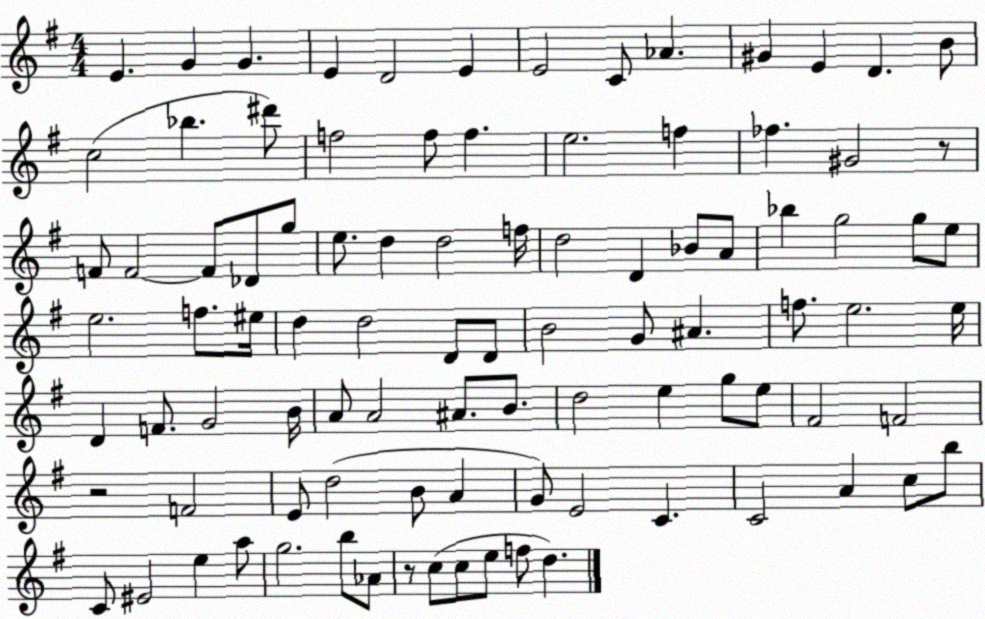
X:1
T:
M:4/4
L:1/8
K:G
E3 G2 G3 | E2 D4 E2 | E4 C _A3 | ^G2 E2 D3 B |
(c4 _b3 ^d') | =f4 =f =f3 | e6 =f2 | _f3 ^G4 z |
=F =F4- =F _D g | e3/2 d2 d4 =f/2 | d4 D2 _B A | _b2 g4 g e |
e6 =f3/2 ^e/2 | d2 d4 D D | B4 G ^A3 | =f3/2 e6 e/2 |
D2 =F3/2 G4 B/2 | A A4 ^A3/2 B3/2 | d4 e2 g e | F4 =F4 |
z4 =F4 | E (d4 B A2 | G) E4 C3 | C4 A2 c b |
C ^E4 =e2 a | g6 b _A | z (c c e =f d3) |]